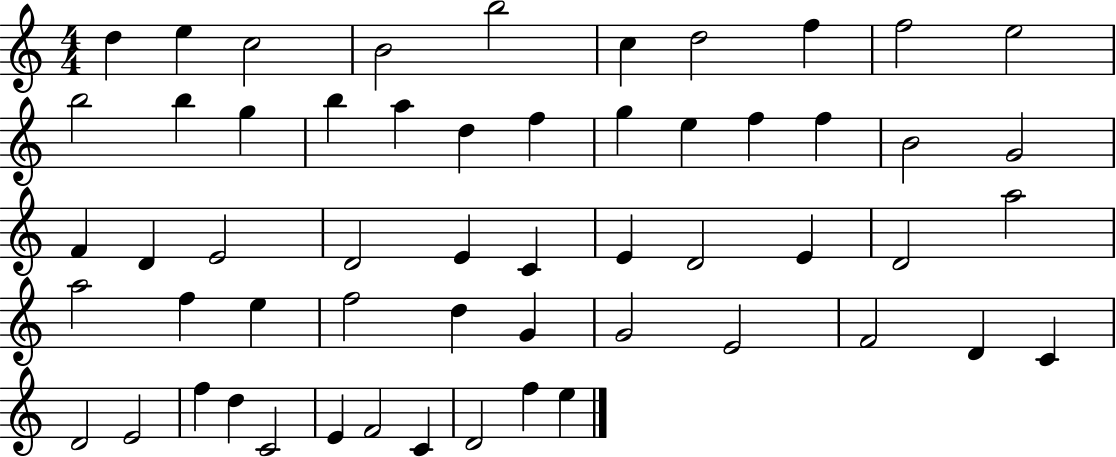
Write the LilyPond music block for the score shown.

{
  \clef treble
  \numericTimeSignature
  \time 4/4
  \key c \major
  d''4 e''4 c''2 | b'2 b''2 | c''4 d''2 f''4 | f''2 e''2 | \break b''2 b''4 g''4 | b''4 a''4 d''4 f''4 | g''4 e''4 f''4 f''4 | b'2 g'2 | \break f'4 d'4 e'2 | d'2 e'4 c'4 | e'4 d'2 e'4 | d'2 a''2 | \break a''2 f''4 e''4 | f''2 d''4 g'4 | g'2 e'2 | f'2 d'4 c'4 | \break d'2 e'2 | f''4 d''4 c'2 | e'4 f'2 c'4 | d'2 f''4 e''4 | \break \bar "|."
}